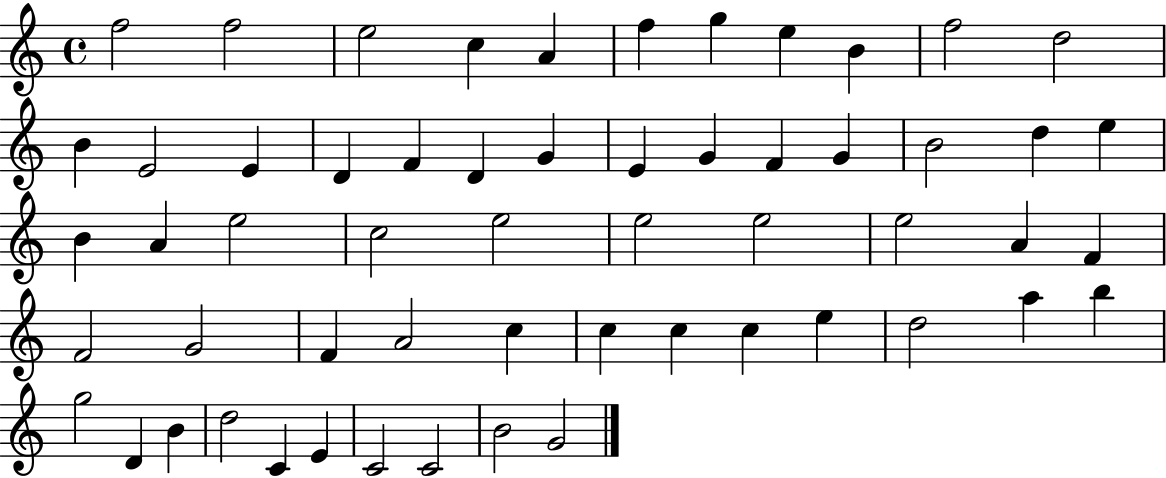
{
  \clef treble
  \time 4/4
  \defaultTimeSignature
  \key c \major
  f''2 f''2 | e''2 c''4 a'4 | f''4 g''4 e''4 b'4 | f''2 d''2 | \break b'4 e'2 e'4 | d'4 f'4 d'4 g'4 | e'4 g'4 f'4 g'4 | b'2 d''4 e''4 | \break b'4 a'4 e''2 | c''2 e''2 | e''2 e''2 | e''2 a'4 f'4 | \break f'2 g'2 | f'4 a'2 c''4 | c''4 c''4 c''4 e''4 | d''2 a''4 b''4 | \break g''2 d'4 b'4 | d''2 c'4 e'4 | c'2 c'2 | b'2 g'2 | \break \bar "|."
}